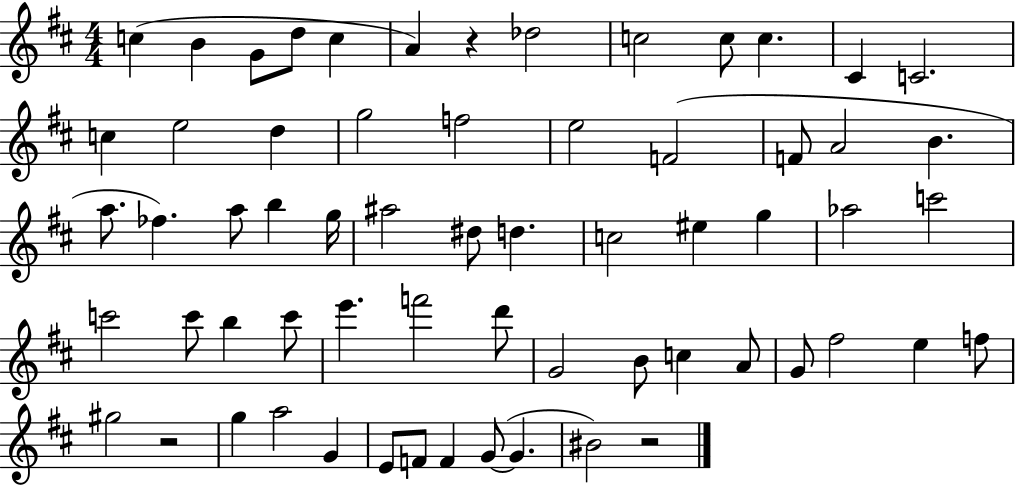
X:1
T:
M:4/4
L:1/8
K:D
(=c2 B2 G d =c2 | A2) z2 _d4 | =c4 =c =c3 | C2 =C6 |
=c2 e4 d2 | g4 =f4 | e4 (=F4 | =F A4 B3 |
a3/2 _f3) a b2 g/2 | ^a4 ^d =d3 | =c4 ^e2 g2 | _a4 =c'4 |
=c'4 =c' b2 =c' | e'3 =f'4 d' | G4 B =c2 A | G f4 e2 =f |
^g4 z4 | g2 a4 G2 | E =F =F2 (G- G3 | ^B4) z4 |]